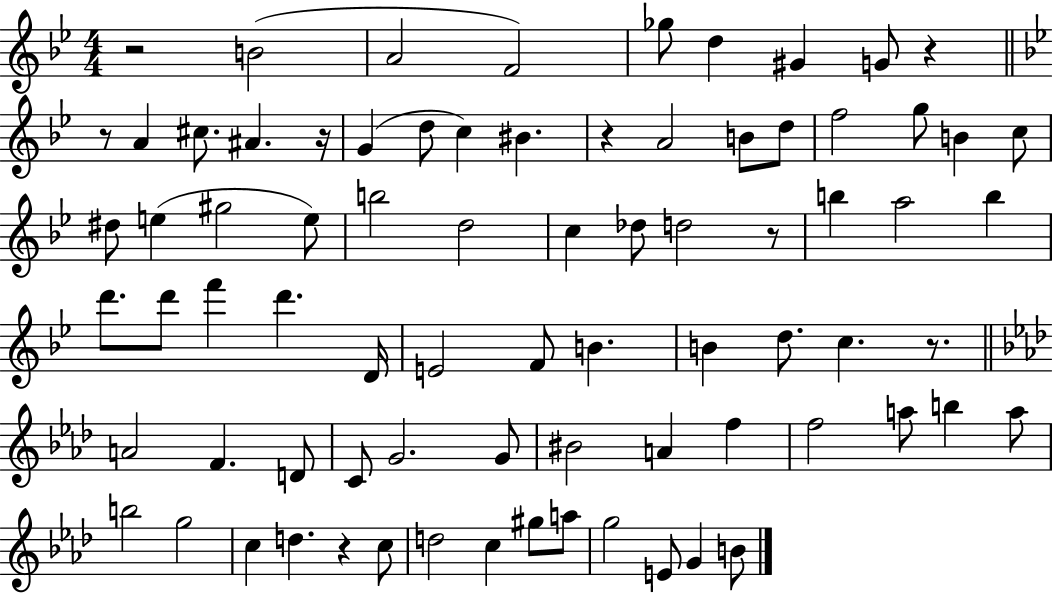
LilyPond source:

{
  \clef treble
  \numericTimeSignature
  \time 4/4
  \key bes \major
  r2 b'2( | a'2 f'2) | ges''8 d''4 gis'4 g'8 r4 | \bar "||" \break \key bes \major r8 a'4 cis''8. ais'4. r16 | g'4( d''8 c''4) bis'4. | r4 a'2 b'8 d''8 | f''2 g''8 b'4 c''8 | \break dis''8 e''4( gis''2 e''8) | b''2 d''2 | c''4 des''8 d''2 r8 | b''4 a''2 b''4 | \break d'''8. d'''8 f'''4 d'''4. d'16 | e'2 f'8 b'4. | b'4 d''8. c''4. r8. | \bar "||" \break \key aes \major a'2 f'4. d'8 | c'8 g'2. g'8 | bis'2 a'4 f''4 | f''2 a''8 b''4 a''8 | \break b''2 g''2 | c''4 d''4. r4 c''8 | d''2 c''4 gis''8 a''8 | g''2 e'8 g'4 b'8 | \break \bar "|."
}